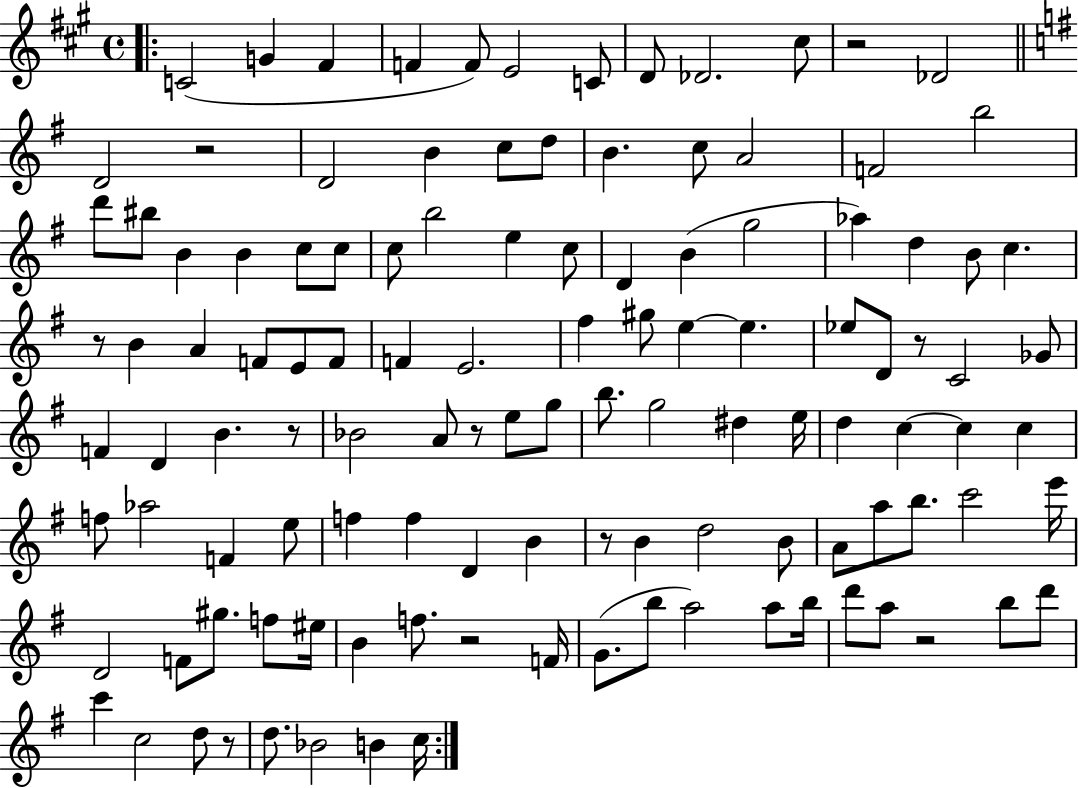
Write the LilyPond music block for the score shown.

{
  \clef treble
  \time 4/4
  \defaultTimeSignature
  \key a \major
  \repeat volta 2 { \bar ".|:" c'2( g'4 fis'4 | f'4 f'8) e'2 c'8 | d'8 des'2. cis''8 | r2 des'2 | \break \bar "||" \break \key g \major d'2 r2 | d'2 b'4 c''8 d''8 | b'4. c''8 a'2 | f'2 b''2 | \break d'''8 bis''8 b'4 b'4 c''8 c''8 | c''8 b''2 e''4 c''8 | d'4 b'4( g''2 | aes''4) d''4 b'8 c''4. | \break r8 b'4 a'4 f'8 e'8 f'8 | f'4 e'2. | fis''4 gis''8 e''4~ e''4. | ees''8 d'8 r8 c'2 ges'8 | \break f'4 d'4 b'4. r8 | bes'2 a'8 r8 e''8 g''8 | b''8. g''2 dis''4 e''16 | d''4 c''4~ c''4 c''4 | \break f''8 aes''2 f'4 e''8 | f''4 f''4 d'4 b'4 | r8 b'4 d''2 b'8 | a'8 a''8 b''8. c'''2 e'''16 | \break d'2 f'8 gis''8. f''8 eis''16 | b'4 f''8. r2 f'16 | g'8.( b''8 a''2) a''8 b''16 | d'''8 a''8 r2 b''8 d'''8 | \break c'''4 c''2 d''8 r8 | d''8. bes'2 b'4 c''16 | }
}